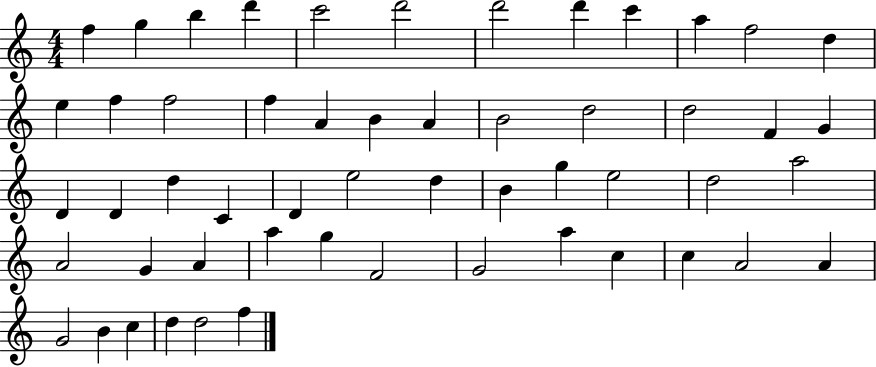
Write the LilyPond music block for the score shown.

{
  \clef treble
  \numericTimeSignature
  \time 4/4
  \key c \major
  f''4 g''4 b''4 d'''4 | c'''2 d'''2 | d'''2 d'''4 c'''4 | a''4 f''2 d''4 | \break e''4 f''4 f''2 | f''4 a'4 b'4 a'4 | b'2 d''2 | d''2 f'4 g'4 | \break d'4 d'4 d''4 c'4 | d'4 e''2 d''4 | b'4 g''4 e''2 | d''2 a''2 | \break a'2 g'4 a'4 | a''4 g''4 f'2 | g'2 a''4 c''4 | c''4 a'2 a'4 | \break g'2 b'4 c''4 | d''4 d''2 f''4 | \bar "|."
}